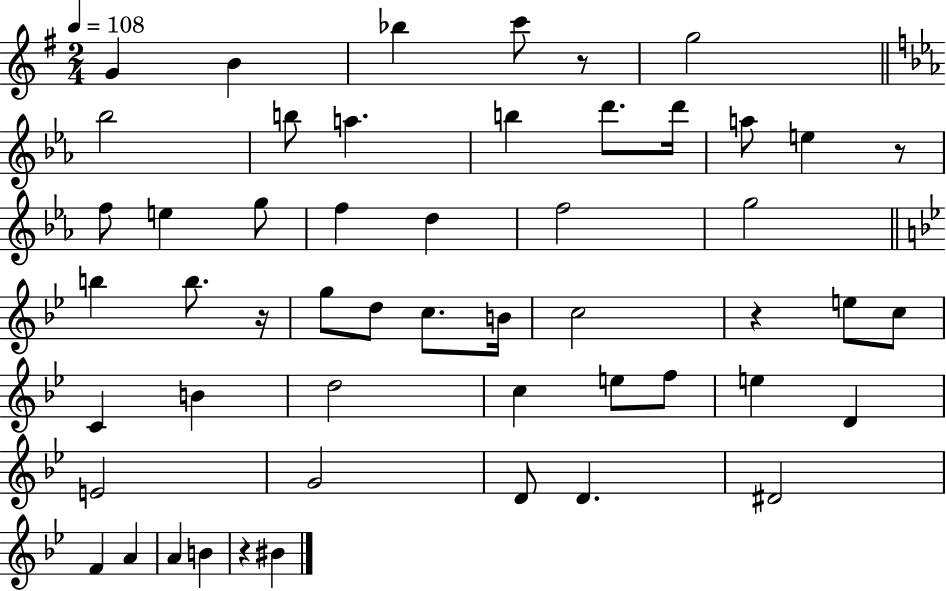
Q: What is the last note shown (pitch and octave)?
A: B#4